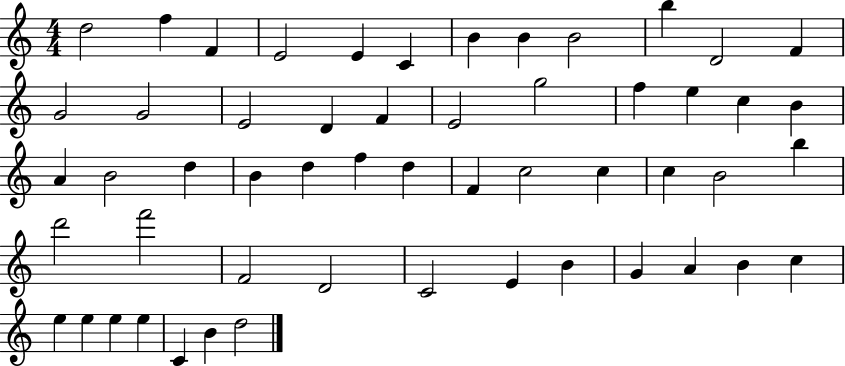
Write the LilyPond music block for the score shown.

{
  \clef treble
  \numericTimeSignature
  \time 4/4
  \key c \major
  d''2 f''4 f'4 | e'2 e'4 c'4 | b'4 b'4 b'2 | b''4 d'2 f'4 | \break g'2 g'2 | e'2 d'4 f'4 | e'2 g''2 | f''4 e''4 c''4 b'4 | \break a'4 b'2 d''4 | b'4 d''4 f''4 d''4 | f'4 c''2 c''4 | c''4 b'2 b''4 | \break d'''2 f'''2 | f'2 d'2 | c'2 e'4 b'4 | g'4 a'4 b'4 c''4 | \break e''4 e''4 e''4 e''4 | c'4 b'4 d''2 | \bar "|."
}